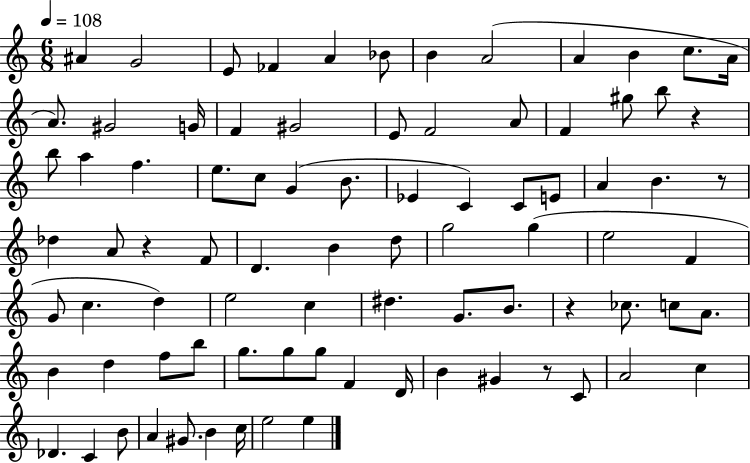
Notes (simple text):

A#4/q G4/h E4/e Fb4/q A4/q Bb4/e B4/q A4/h A4/q B4/q C5/e. A4/s A4/e. G#4/h G4/s F4/q G#4/h E4/e F4/h A4/e F4/q G#5/e B5/e R/q B5/e A5/q F5/q. E5/e. C5/e G4/q B4/e. Eb4/q C4/q C4/e E4/e A4/q B4/q. R/e Db5/q A4/e R/q F4/e D4/q. B4/q D5/e G5/h G5/q E5/h F4/q G4/e C5/q. D5/q E5/h C5/q D#5/q. G4/e. B4/e. R/q Cb5/e. C5/e A4/e. B4/q D5/q F5/e B5/e G5/e. G5/e G5/e F4/q D4/s B4/q G#4/q R/e C4/e A4/h C5/q Db4/q. C4/q B4/e A4/q G#4/e. B4/q C5/s E5/h E5/q